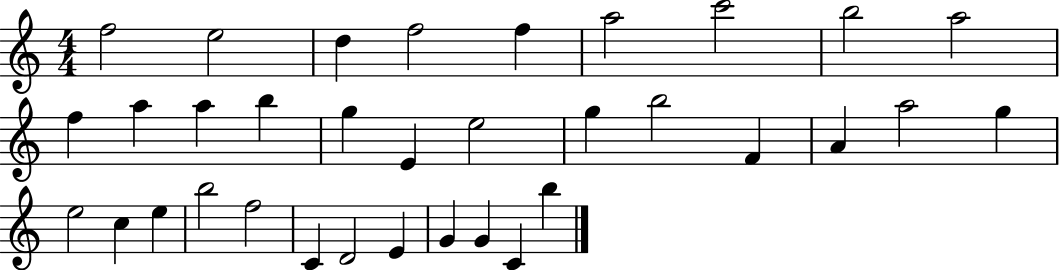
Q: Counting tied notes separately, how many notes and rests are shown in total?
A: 34